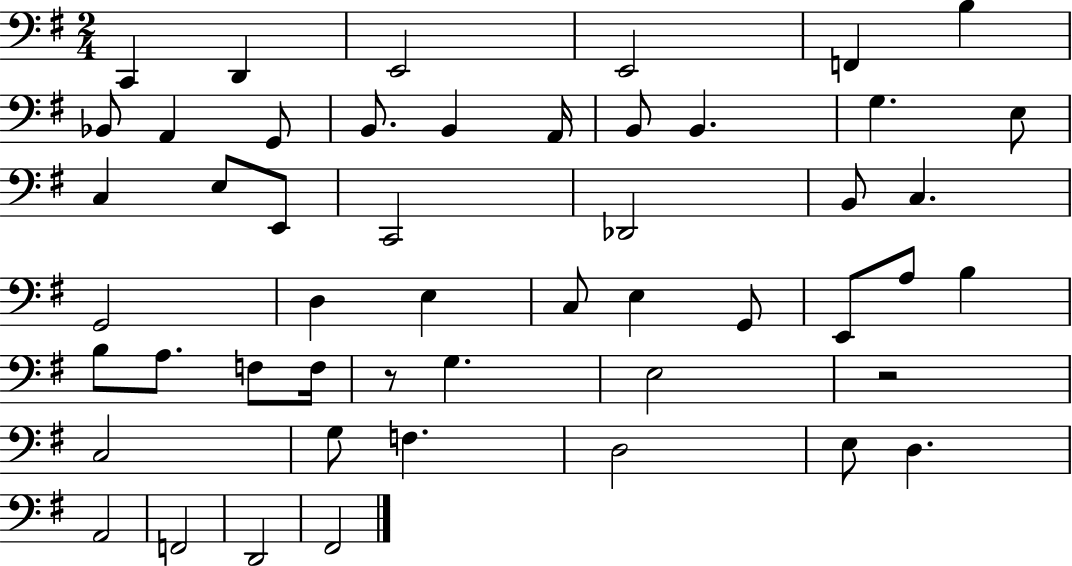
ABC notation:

X:1
T:
M:2/4
L:1/8
K:G clef=bass
C,,2 D,,2 | E,,4 | E,,4 | =F,,2 B,2 |
_B,, A,,2 G,, | B,,3/2 B,,2 A,,/2 | B,, B,,3 | G,3 E, |
C,2 E, E,, | C,,4 | _D,,4 | B,, C,3 |
G,,4 | D,2 E,2 | C, E,2 G,, | E,, A, B,2 |
B, A,3/2 =F, =F,/2 | z G,3 | E,4 | z4 |
C,4 | G, =F,3 | D,4 | E, D,3 |
A,,4 | =F,,4 | D,,4 | F,,4 |]